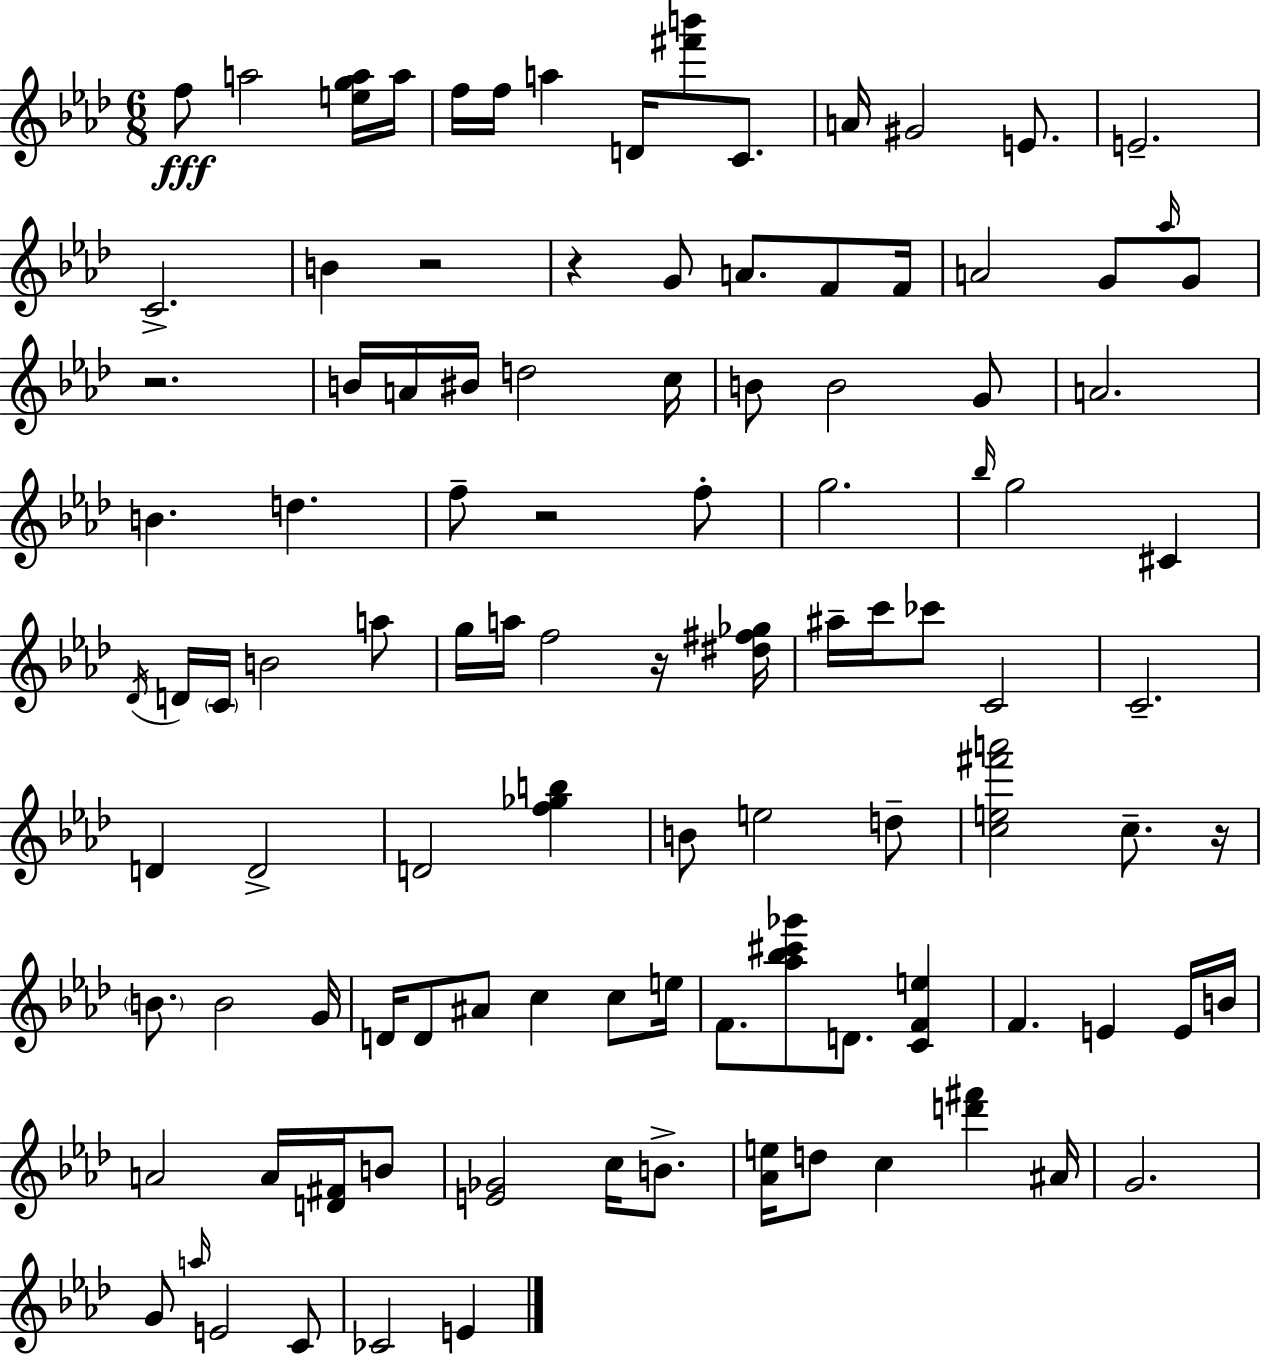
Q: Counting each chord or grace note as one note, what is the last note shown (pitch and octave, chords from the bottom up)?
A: E4